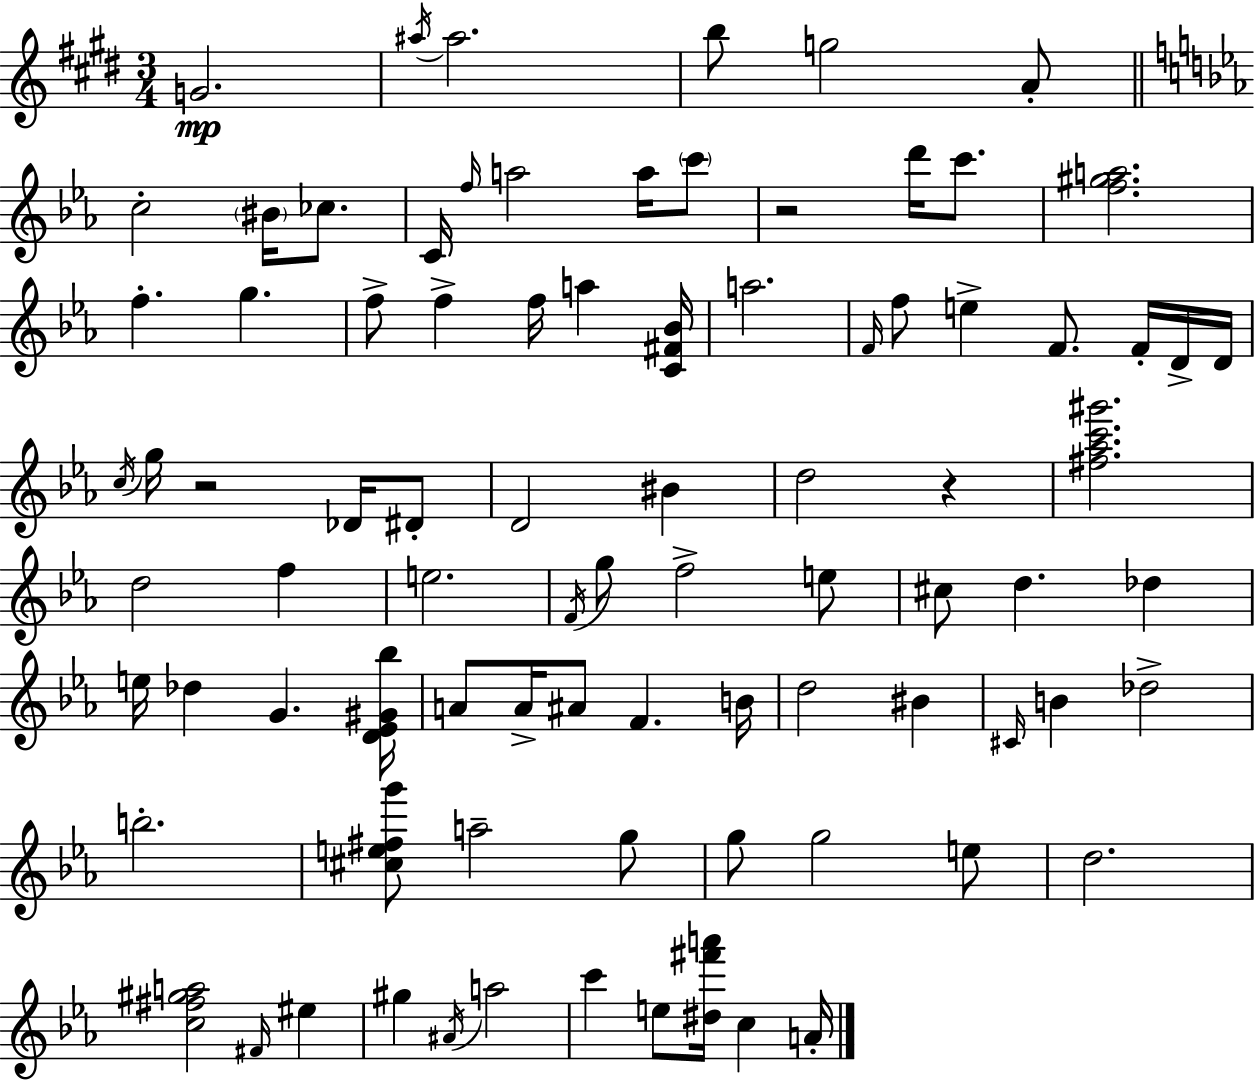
G4/h. {A#5/s} A#5/h. B5/e G5/h A4/e C5/h B#4/s Cb5/e. C4/s {F5/s} A5/h A5/s C6/e R/h D6/s C6/e. [F5,G#5,A5]/h. F5/q. G5/q. F5/e F5/q F5/s A5/q [C4,F#4,Bb4]/s A5/h. {F4/s} F5/e E5/q F4/e. F4/s D4/s D4/s {C5/s} G5/s R/h Db4/s D#4/e D4/h B#4/q D5/h R/q [F#5,Ab5,C6,G#6]/h. D5/h F5/q E5/h. {F4/s} G5/e F5/h E5/e C#5/e D5/q. Db5/q E5/s Db5/q G4/q. [D4,Eb4,G#4,Bb5]/s A4/e A4/s A#4/e F4/q. B4/s D5/h B#4/q {C#4/s} B4/q Db5/h B5/h. [C#5,E5,F#5,G6]/e A5/h G5/e G5/e G5/h E5/e D5/h. [C5,F#5,G#5,A5]/h {F#4/s} E#5/q G#5/q {A#4/s} A5/h C6/q E5/e [D#5,F#6,A6]/s C5/q A4/s